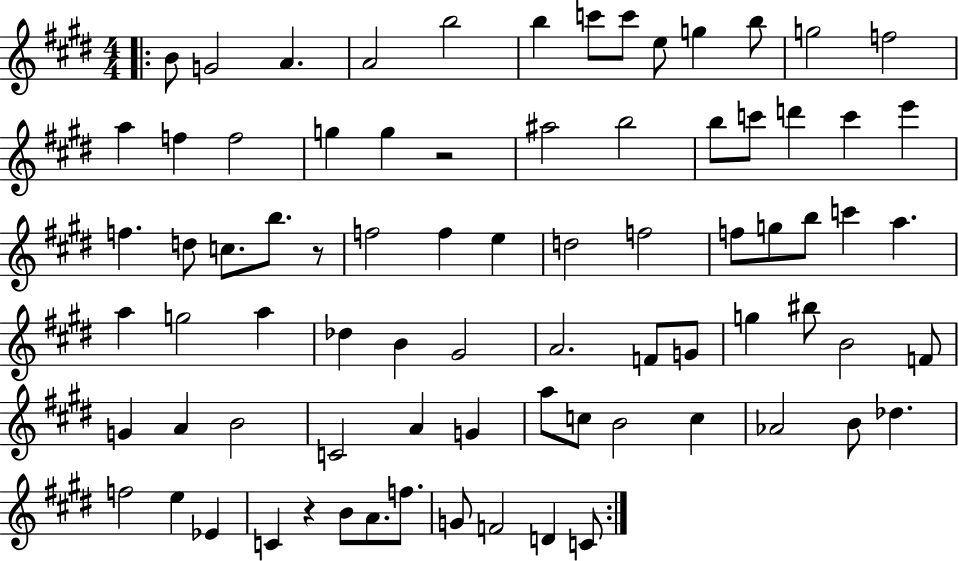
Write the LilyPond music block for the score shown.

{
  \clef treble
  \numericTimeSignature
  \time 4/4
  \key e \major
  \repeat volta 2 { \bar ".|:" b'8 g'2 a'4. | a'2 b''2 | b''4 c'''8 c'''8 e''8 g''4 b''8 | g''2 f''2 | \break a''4 f''4 f''2 | g''4 g''4 r2 | ais''2 b''2 | b''8 c'''8 d'''4 c'''4 e'''4 | \break f''4. d''8 c''8. b''8. r8 | f''2 f''4 e''4 | d''2 f''2 | f''8 g''8 b''8 c'''4 a''4. | \break a''4 g''2 a''4 | des''4 b'4 gis'2 | a'2. f'8 g'8 | g''4 bis''8 b'2 f'8 | \break g'4 a'4 b'2 | c'2 a'4 g'4 | a''8 c''8 b'2 c''4 | aes'2 b'8 des''4. | \break f''2 e''4 ees'4 | c'4 r4 b'8 a'8. f''8. | g'8 f'2 d'4 c'8 | }
}